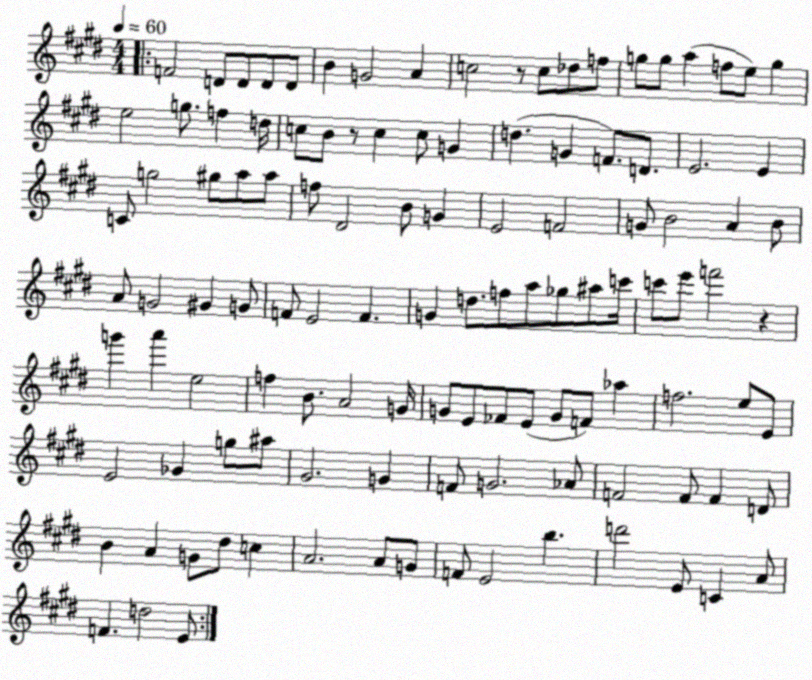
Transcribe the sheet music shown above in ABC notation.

X:1
T:
M:4/4
L:1/8
Q:1/4=60
K:E
|: =F4 =D =D =D =D | B2 =G4 A2 | =c4 z =c _d =f | =g =g (a2 =f e) =g2 |
e4 =g3/2 =f2 =d/2 | =c B z =c2 =c =G2 | (=d3 =G2 =F3/2) =D3/2 | E6 E2 |
=C =g4 ^g a a | =f D4 B =G2 | E4 =F4 | =G B4 A2 B |
A =G4 ^G2 =G | =F E4 =F3 | =G2 =d3/2 =f a _g ^a =c'/2 | =c' e' =f'4 z2 |
=g'2 a'2 e4 | =f2 B3/2 A4 =G/2 | =G E _F (E =G =F) _a2 | =f6 e E |
E4 _G2 =g ^a | G6 =G2 | =F =G6 _A | =F4 =F =F2 =D |
B2 A2 =G d =c2 | A6 A =G | =F E4 b3 | =d'4 E =C2 A |
=F3 =d4 E :|